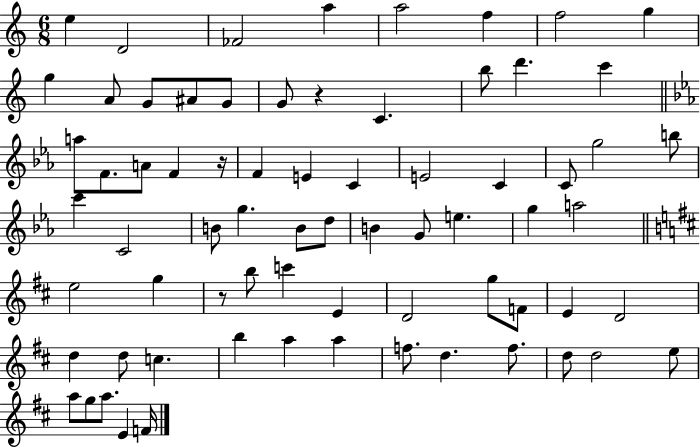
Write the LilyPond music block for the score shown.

{
  \clef treble
  \numericTimeSignature
  \time 6/8
  \key c \major
  e''4 d'2 | fes'2 a''4 | a''2 f''4 | f''2 g''4 | \break g''4 a'8 g'8 ais'8 g'8 | g'8 r4 c'4. | b''8 d'''4. c'''4 | \bar "||" \break \key ees \major a''8 f'8. a'8 f'4 r16 | f'4 e'4 c'4 | e'2 c'4 | c'8 g''2 b''8 | \break c'''4 c'2 | b'8 g''4. b'8 d''8 | b'4 g'8 e''4. | g''4 a''2 | \break \bar "||" \break \key d \major e''2 g''4 | r8 b''8 c'''4 e'4 | d'2 g''8 f'8 | e'4 d'2 | \break d''4 d''8 c''4. | b''4 a''4 a''4 | f''8. d''4. f''8. | d''8 d''2 e''8 | \break a''8 g''8 a''8. e'4 f'16 | \bar "|."
}